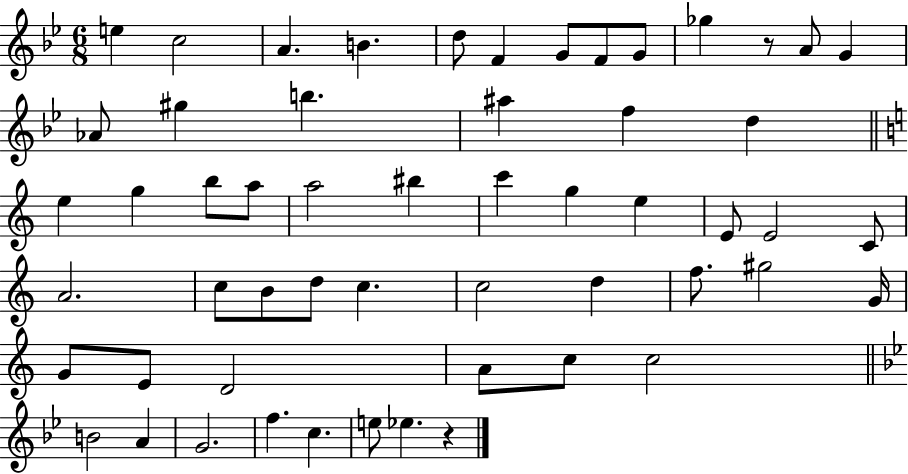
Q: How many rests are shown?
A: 2